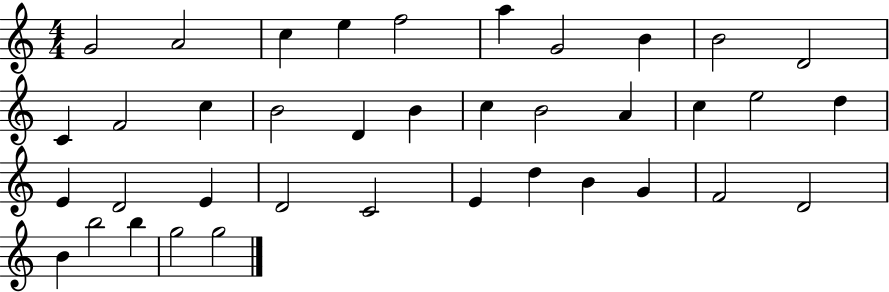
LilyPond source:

{
  \clef treble
  \numericTimeSignature
  \time 4/4
  \key c \major
  g'2 a'2 | c''4 e''4 f''2 | a''4 g'2 b'4 | b'2 d'2 | \break c'4 f'2 c''4 | b'2 d'4 b'4 | c''4 b'2 a'4 | c''4 e''2 d''4 | \break e'4 d'2 e'4 | d'2 c'2 | e'4 d''4 b'4 g'4 | f'2 d'2 | \break b'4 b''2 b''4 | g''2 g''2 | \bar "|."
}